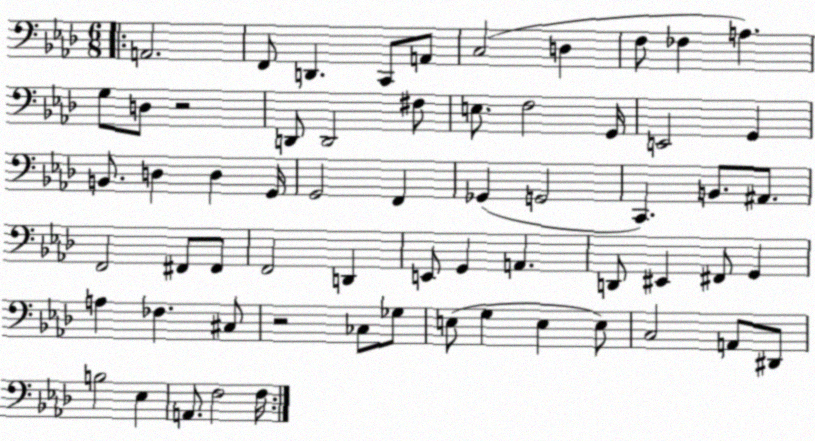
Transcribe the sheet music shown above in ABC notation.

X:1
T:
M:6/8
L:1/8
K:Ab clef=bass
|: =A,,6 | F,, =D,,3 C,, =A,, | (C,4 =D,2 | F, _F,2 =A,3) |
G, =D, z4 | =D,, =D,,4 ^F, | =E,3/2 F,4 G,,/2 | =E,,4 G,,2 |
=B,,3/2 =D,2 =D,2 G,,/2 | G,,4 F,,2 | (_G,,2 =G,,4 | C,,3) =B,,3/2 ^A,,3/2 |
F,,4 ^F,, ^F,, | F,,4 =D,,2 | =E,, G,,2 =A,,3 | =D,, ^E,,2 ^F,, G,,2 |
=A,2 _F,3 ^C, | z4 _C, _G, | (=E, G,2 =E,2 =E,) | C,4 =A,, ^D,, |
=B,4 E,2 | =A,,3/2 F,4 F,/2 :|